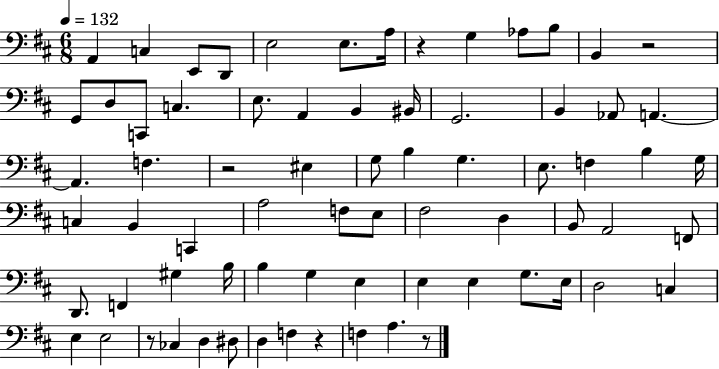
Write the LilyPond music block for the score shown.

{
  \clef bass
  \numericTimeSignature
  \time 6/8
  \key d \major
  \tempo 4 = 132
  a,4 c4 e,8 d,8 | e2 e8. a16 | r4 g4 aes8 b8 | b,4 r2 | \break g,8 d8 c,8 c4. | e8. a,4 b,4 bis,16 | g,2. | b,4 aes,8 a,4.~ | \break a,4. f4. | r2 eis4 | g8 b4 g4. | e8. f4 b4 g16 | \break c4 b,4 c,4 | a2 f8 e8 | fis2 d4 | b,8 a,2 f,8 | \break d,8. f,4 gis4 b16 | b4 g4 e4 | e4 e4 g8. e16 | d2 c4 | \break e4 e2 | r8 ces4 d4 dis8 | d4 f4 r4 | f4 a4. r8 | \break \bar "|."
}